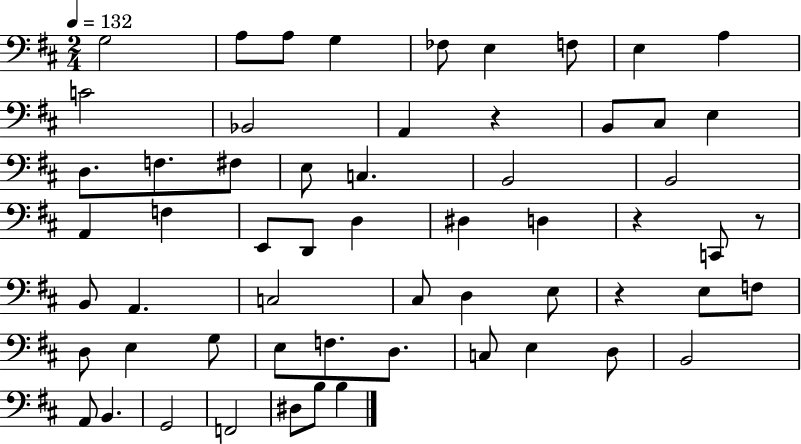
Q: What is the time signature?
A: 2/4